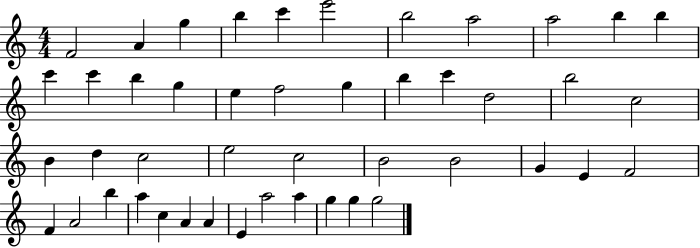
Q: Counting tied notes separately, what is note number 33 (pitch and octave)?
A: F4